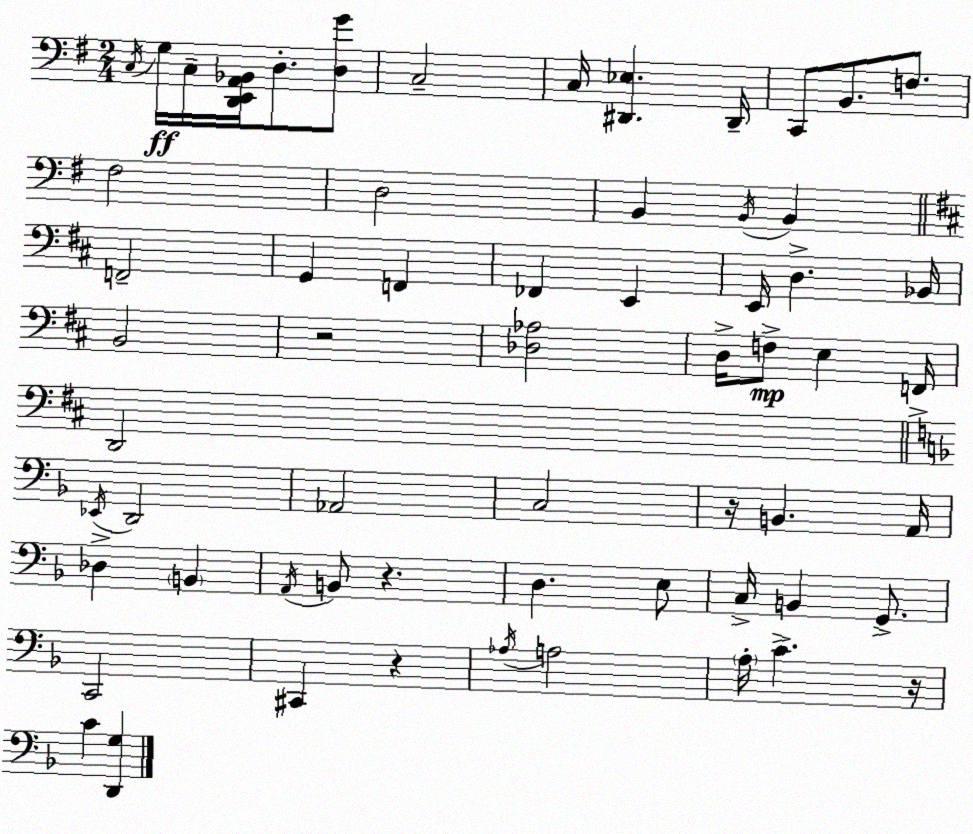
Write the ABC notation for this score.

X:1
T:
M:2/4
L:1/8
K:Em clef=bass
{/C,/2} !ff!G,/2 !tenuto!C,/2 [D,,E,,A,,_B,,]/2 .D,3/2 [D,G] | !tenuto!C,4 | C,/2 [^D,,_E,]3 !tenuto!^D,,/2 | C,, B,,3/2 =F,3/2 |
F,4 | D,4 | B,,2 {/B,,/2} B,,2 ||
K:Bm clef=bass
!tenuto!=F,,4 | G,,2 =F,,2 | _F,,2 E,,2 | E,,/2 !accent!D,3 _B,,/2 |
B,,4 | z4 | [_D,_A,]4 | !accent!D,/2 !mp!!accent!=F, E,2 !accent!=F,,/2 |
D,,4 ||
K:F clef=bass
{/_E,,/2} D,,4 | _A,,4 | C,4 | z/2 =B,,3 A,,/2 |
!accent!_D,2 =B,,2 | {/A,,/2} =B,, z3 | D,3 E, | !accent!C,/2 =B,,2 !accent!G,,3/2 |
C,,4 | ^C,,2 z2 | {/_A,/2} =A,4 | .A,/2 !accent!C3 z/2 |
C2 [D,,G,]2 |]